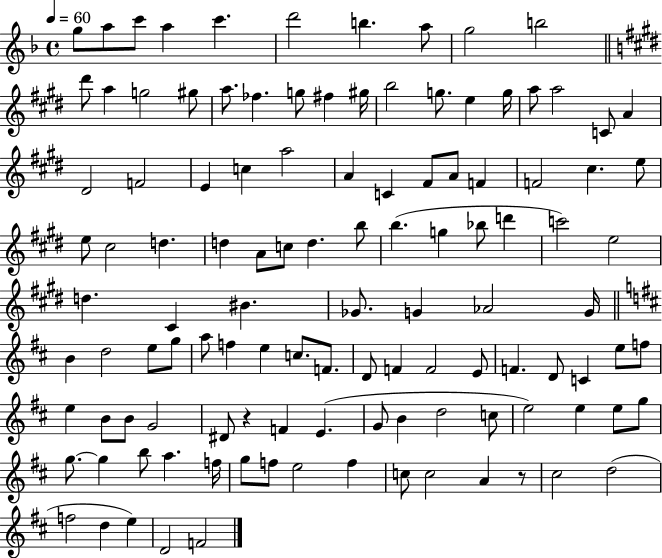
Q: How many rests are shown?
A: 2